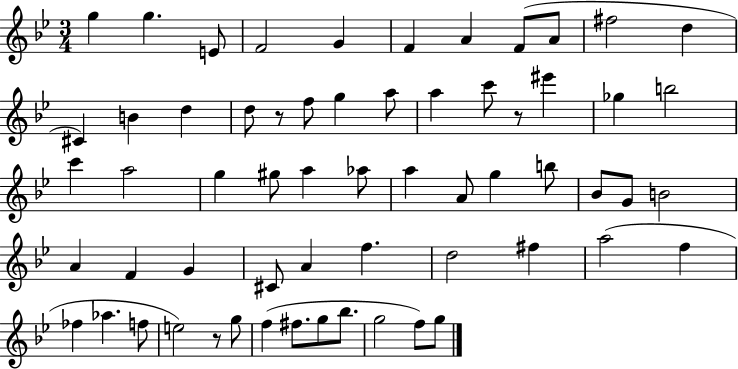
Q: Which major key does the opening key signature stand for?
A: Bb major